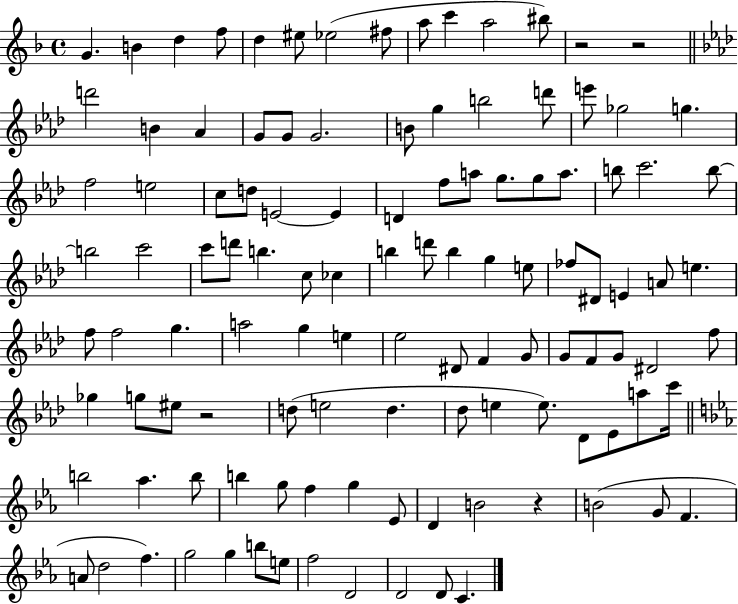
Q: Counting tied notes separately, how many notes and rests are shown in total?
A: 114